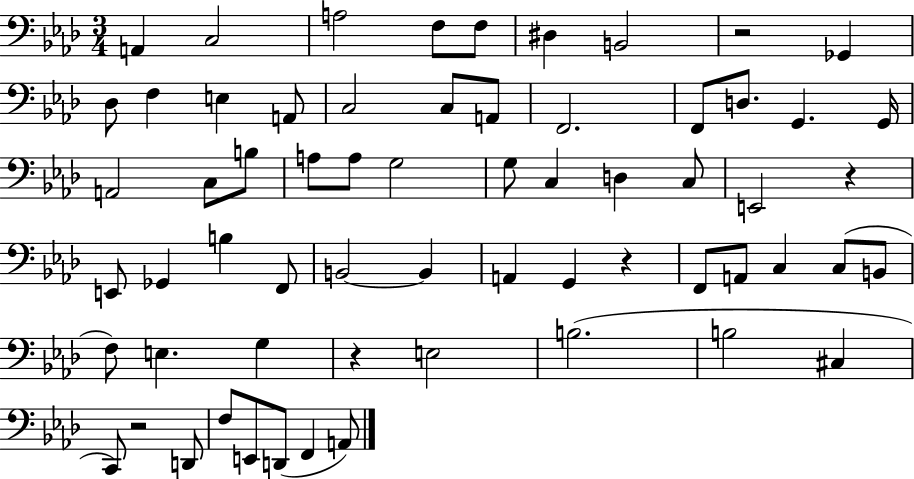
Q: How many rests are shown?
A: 5